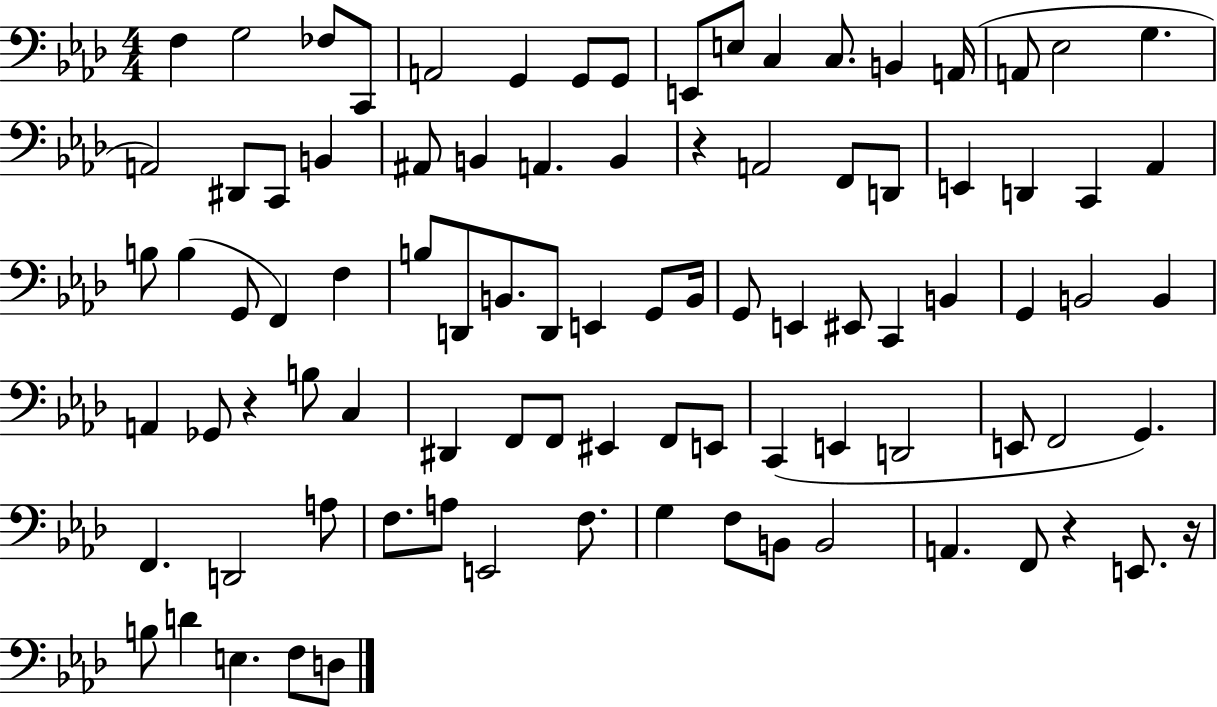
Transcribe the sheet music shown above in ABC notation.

X:1
T:
M:4/4
L:1/8
K:Ab clef=bass
F,2 G,4 _F, C,, | =A,,4 G,,2 G,, G,, | =E,, =E, C,2 C,3/2 =B,,2 (=A,,/2 | =A,, E,4 G,3 |
=A,,4) ^D,, C,, =B,,2 | ^A,, =B,,2 =A,,3 =B,,2 | z2 =A,,4 F,, =D,, | =E,,2 =D,,2 C,,2 A,,2 |
=B, (=B,2 G,, F,,2) F,2 | =B, =D,, =B,,3/2 =D,, =E,,2 G,, =B,,/2 | G,, =E,,2 ^E,, C,,2 =B,,2 | G,,2 =B,,4 =B,,2 |
=A,,2 _G,, z2 =B, C,2 | ^D,,2 F,, F,, ^E,,2 F,, =E,, | (C,,2 =E,,2 =D,,4 | =E,, F,,4 G,,3) |
F,,3 =D,,4 =A, | F,3/2 =A, =E,,4 F,3/2 | G,2 F, =B,, =B,,4 | =A,,3 F,, z2 =E,,3/2 z/2 |
=B, =D2 =E,3 F, =D, |]